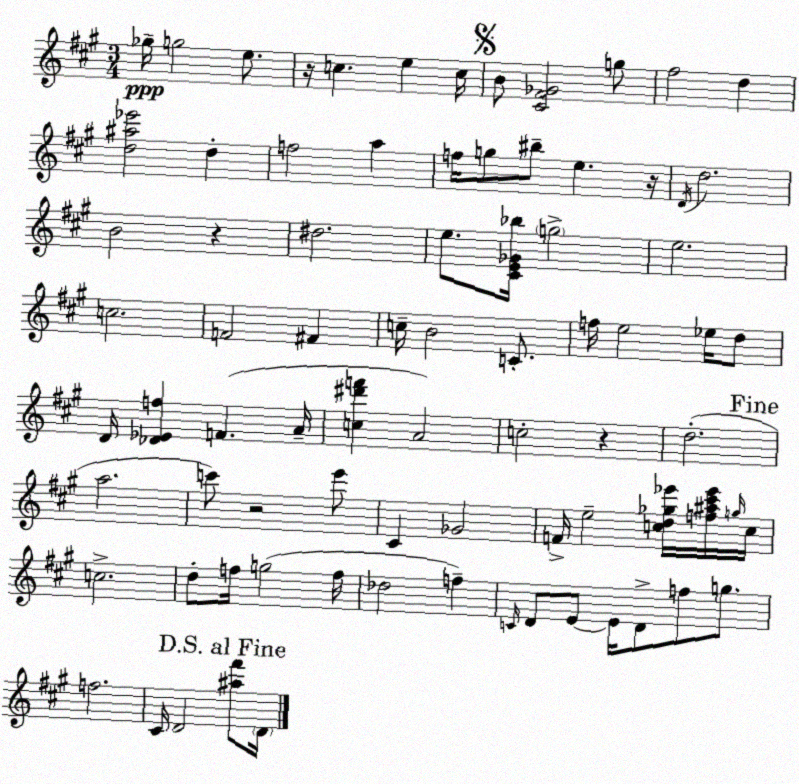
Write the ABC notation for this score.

X:1
T:
M:3/4
L:1/8
K:A
!ppp!!tenuto!_g/2 =g4 e3/2 | z/2 =c3 e2 =c/2 !segno!| B [CF_G]4 =g | f4 d2 |
[d^a_e']4 .d2 | =f4 a2 | =f/2 =g !tenuto!^b e3 z/2 | {/D/2} d6 |
B4 z2 | ^d6 | e3/2 [CE_G_b]/2 !accent!=g4 | e6 |
=c6 | =F4 ^F2 | !tenuto!=c/2 B4 .=C3/2 | =f/2 e4 _e/2 d |
D/2 [_D_E=f]2 (=F3 !tenuto!A/2 | [=c^d'=f']2 A4) | .=c4 z2 | (.d6 "^Fine"|
a6 | =c') z4 e' | C2 _G4 | !accent!=F/2 !tenuto!e4 [=cd_g_e']/2 [=f^a^c'_e']/2 {=g/2} =c/2 |
!accent!=c6 | .d =f/2 (=g4 =f/2 | _d4 !tenuto!=f2) | {=C/2} D E- E/2 !accent!D =f =g3/2 |
=f6 | C/2 D4 [^af'] D/2 "^D.S. al Fine"|]